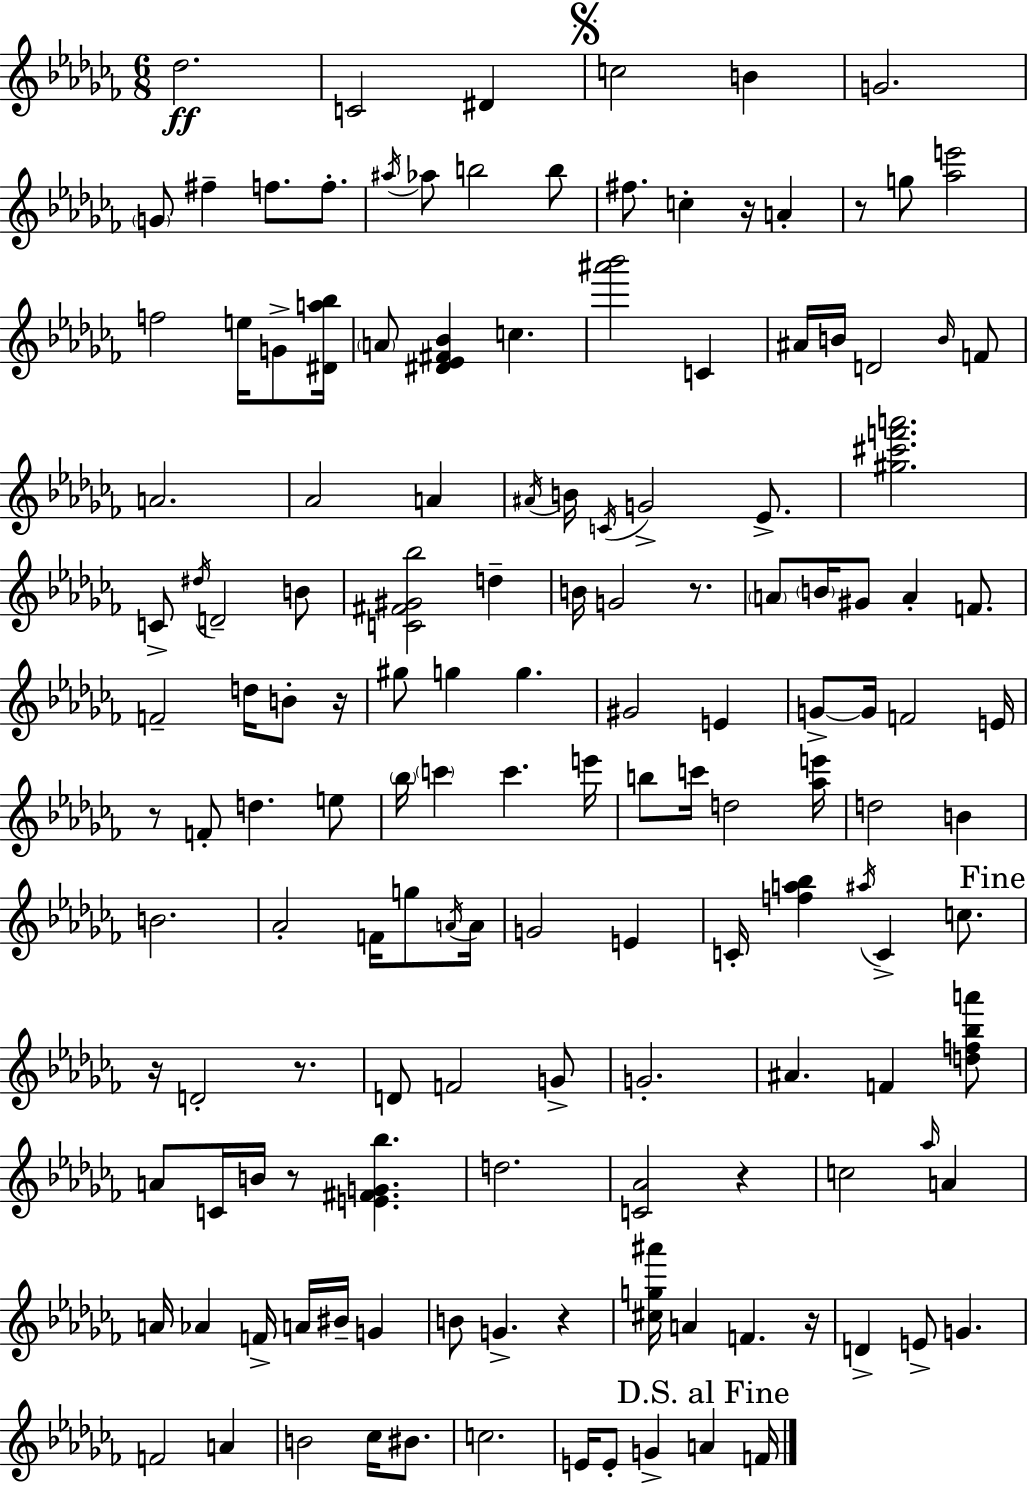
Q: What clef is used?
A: treble